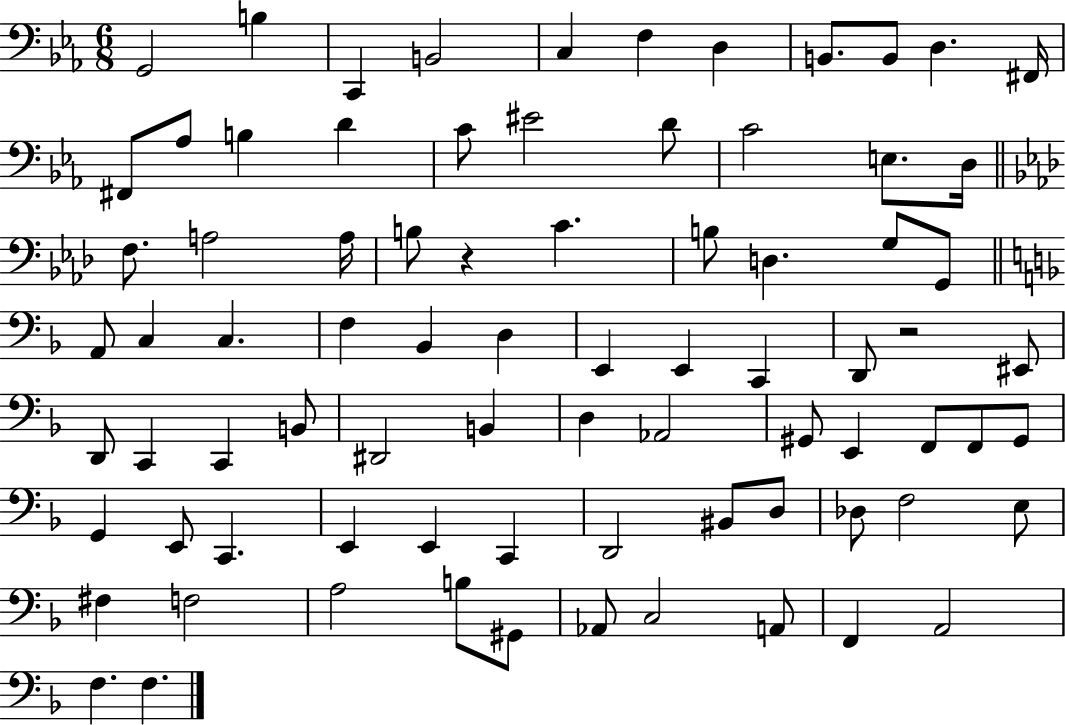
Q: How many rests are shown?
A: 2